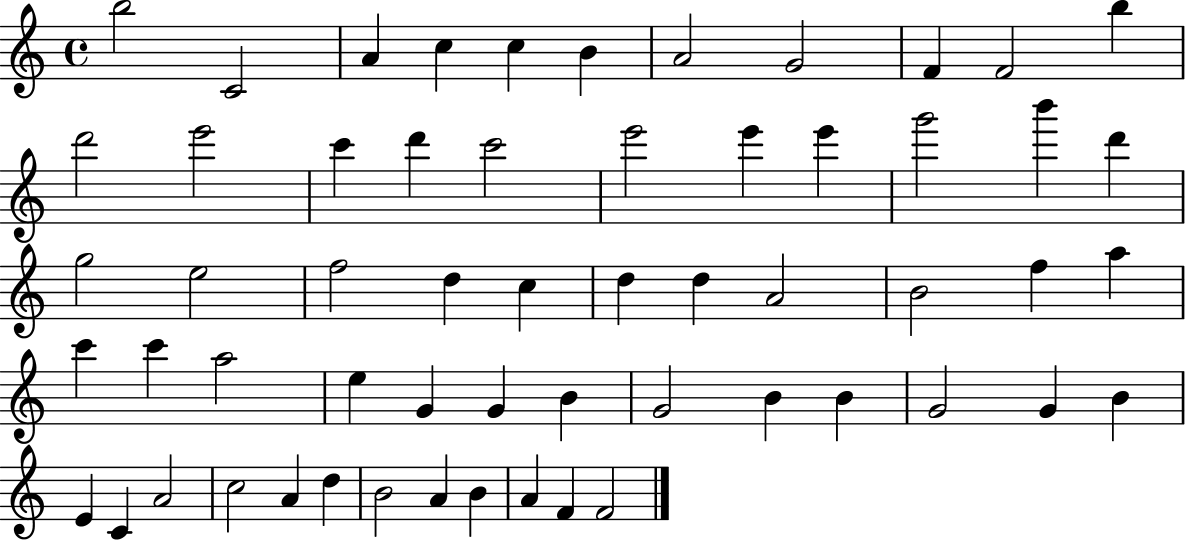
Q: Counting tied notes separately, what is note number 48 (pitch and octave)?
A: C4